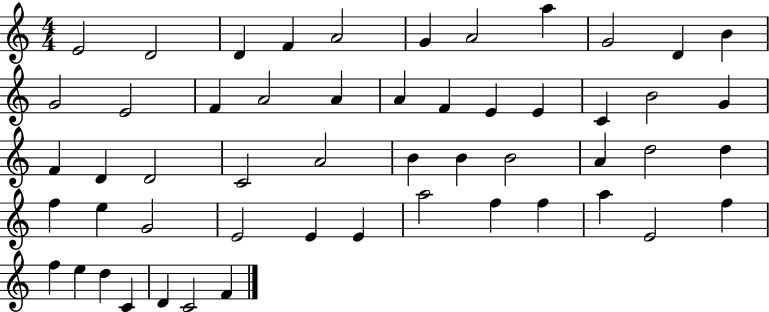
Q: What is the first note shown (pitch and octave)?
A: E4